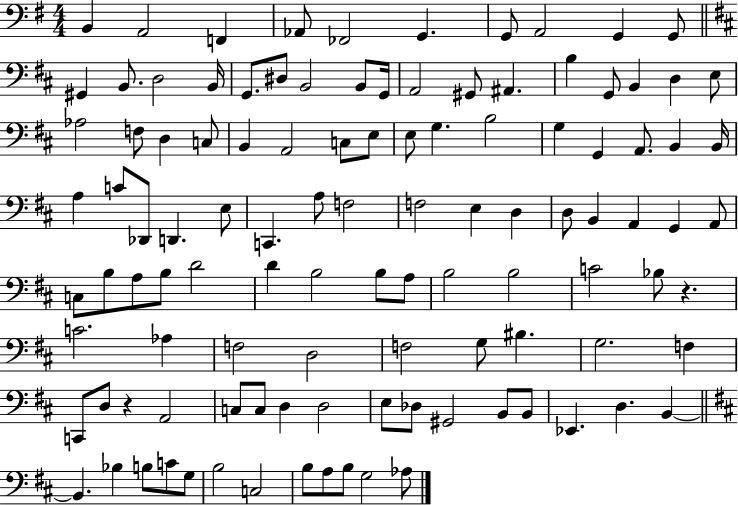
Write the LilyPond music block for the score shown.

{
  \clef bass
  \numericTimeSignature
  \time 4/4
  \key g \major
  b,4 a,2 f,4 | aes,8 fes,2 g,4. | g,8 a,2 g,4 g,8 | \bar "||" \break \key d \major gis,4 b,8. d2 b,16 | g,8. dis8 b,2 b,8 g,16 | a,2 gis,8 ais,4. | b4 g,8 b,4 d4 e8 | \break aes2 f8 d4 c8 | b,4 a,2 c8 e8 | e8 g4. b2 | g4 g,4 a,8. b,4 b,16 | \break a4 c'8 des,8 d,4. e8 | c,4. a8 f2 | f2 e4 d4 | d8 b,4 a,4 g,4 a,8 | \break c8 b8 a8 b8 d'2 | d'4 b2 b8 a8 | b2 b2 | c'2 bes8 r4. | \break c'2. aes4 | f2 d2 | f2 g8 bis4. | g2. f4 | \break c,8 d8 r4 a,2 | c8 c8 d4 d2 | e8 des8 gis,2 b,8 b,8 | ees,4. d4. b,4~ | \break \bar "||" \break \key d \major b,4. bes4 b8 c'8 g8 | b2 c2 | b8 a8 b8 g2 aes8 | \bar "|."
}